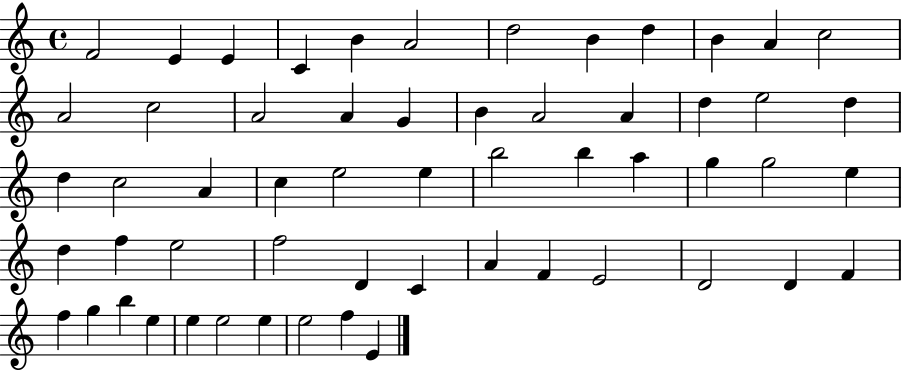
{
  \clef treble
  \time 4/4
  \defaultTimeSignature
  \key c \major
  f'2 e'4 e'4 | c'4 b'4 a'2 | d''2 b'4 d''4 | b'4 a'4 c''2 | \break a'2 c''2 | a'2 a'4 g'4 | b'4 a'2 a'4 | d''4 e''2 d''4 | \break d''4 c''2 a'4 | c''4 e''2 e''4 | b''2 b''4 a''4 | g''4 g''2 e''4 | \break d''4 f''4 e''2 | f''2 d'4 c'4 | a'4 f'4 e'2 | d'2 d'4 f'4 | \break f''4 g''4 b''4 e''4 | e''4 e''2 e''4 | e''2 f''4 e'4 | \bar "|."
}